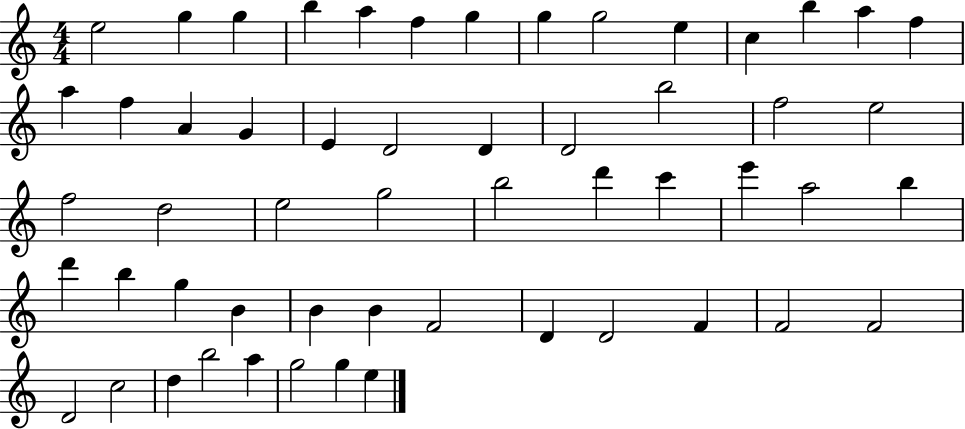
X:1
T:
M:4/4
L:1/8
K:C
e4 g2 g2 | b2 a2 f2 g2 | g2 g4 e2 | c2 b2 a2 f2 |
a2 f2 A2 G2 | E2 D4 D2 | D4 b4 | f4 e4 |
f4 d4 | e4 g4 | b4 d'2 c'2 | e'2 a4 b2 |
d'2 b2 g2 B2 | B2 B2 F4 | D2 D4 F2 | F4 F4 |
D4 c4 | d2 b4 a2 | g4 g2 e2 |]